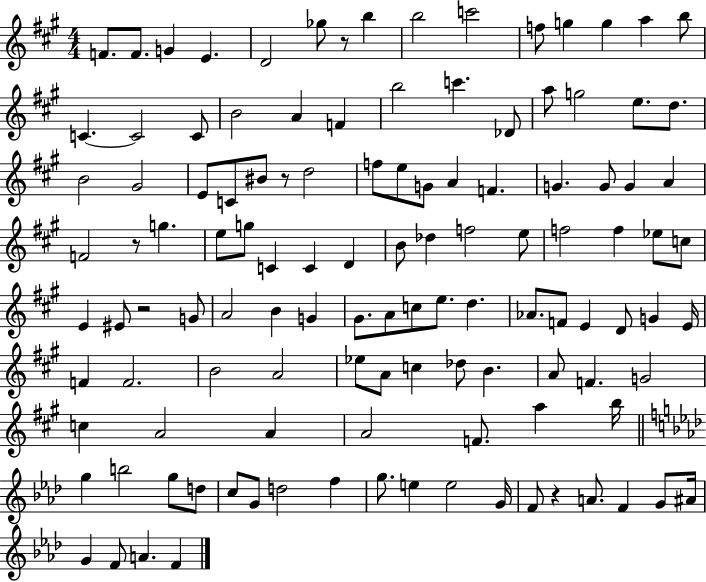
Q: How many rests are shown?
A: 5